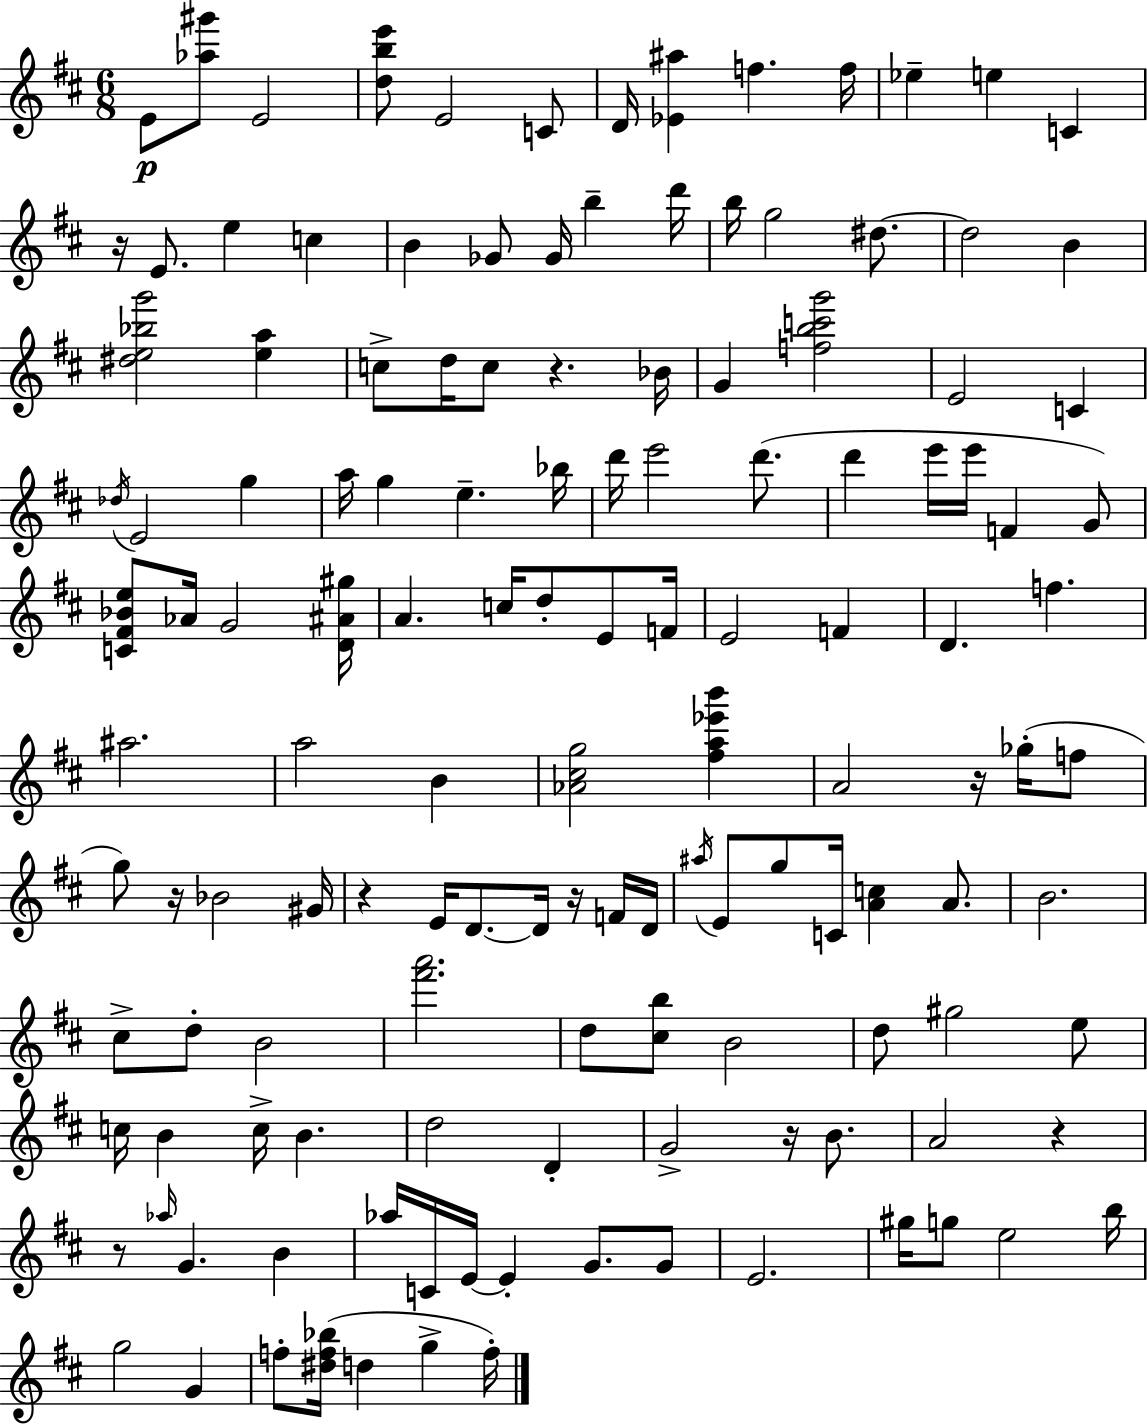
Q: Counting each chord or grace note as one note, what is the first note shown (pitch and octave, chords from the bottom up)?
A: E4